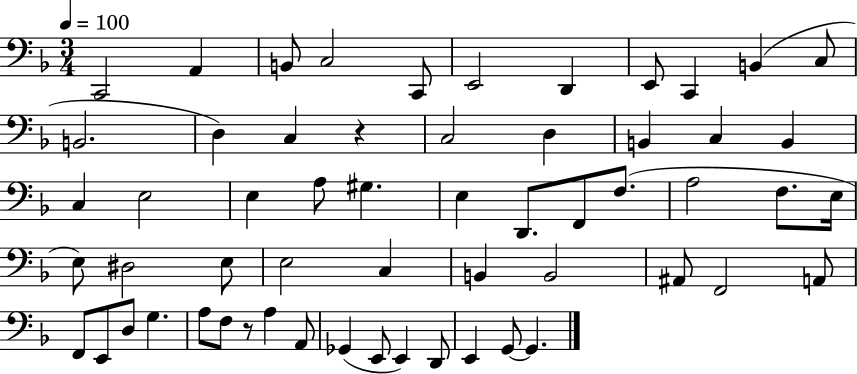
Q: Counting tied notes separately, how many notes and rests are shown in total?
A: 58